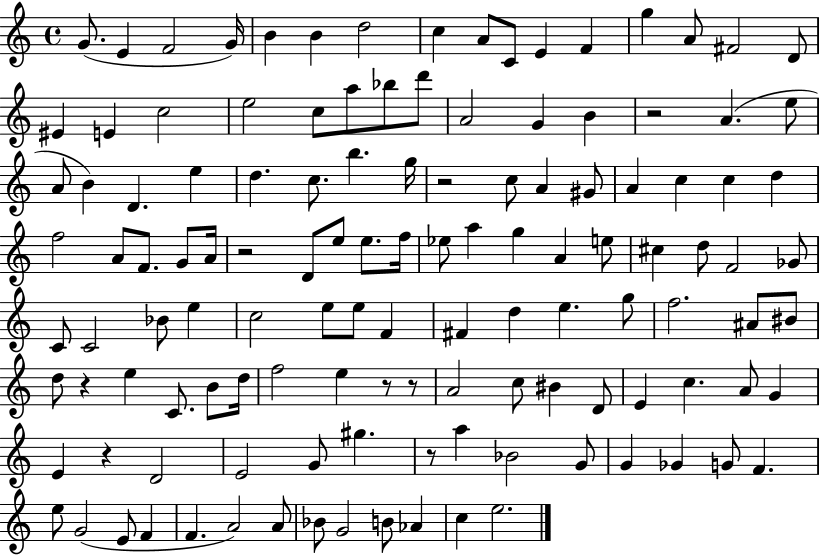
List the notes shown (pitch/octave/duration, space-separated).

G4/e. E4/q F4/h G4/s B4/q B4/q D5/h C5/q A4/e C4/e E4/q F4/q G5/q A4/e F#4/h D4/e E#4/q E4/q C5/h E5/h C5/e A5/e Bb5/e D6/e A4/h G4/q B4/q R/h A4/q. E5/e A4/e B4/q D4/q. E5/q D5/q. C5/e. B5/q. G5/s R/h C5/e A4/q G#4/e A4/q C5/q C5/q D5/q F5/h A4/e F4/e. G4/e A4/s R/h D4/e E5/e E5/e. F5/s Eb5/e A5/q G5/q A4/q E5/e C#5/q D5/e F4/h Gb4/e C4/e C4/h Bb4/e E5/q C5/h E5/e E5/e F4/q F#4/q D5/q E5/q. G5/e F5/h. A#4/e B#4/e D5/e R/q E5/q C4/e. B4/e D5/s F5/h E5/q R/e R/e A4/h C5/e B#4/q D4/e E4/q C5/q. A4/e G4/q E4/q R/q D4/h E4/h G4/e G#5/q. R/e A5/q Bb4/h G4/e G4/q Gb4/q G4/e F4/q. E5/e G4/h E4/e F4/q F4/q. A4/h A4/e Bb4/e G4/h B4/e Ab4/q C5/q E5/h.